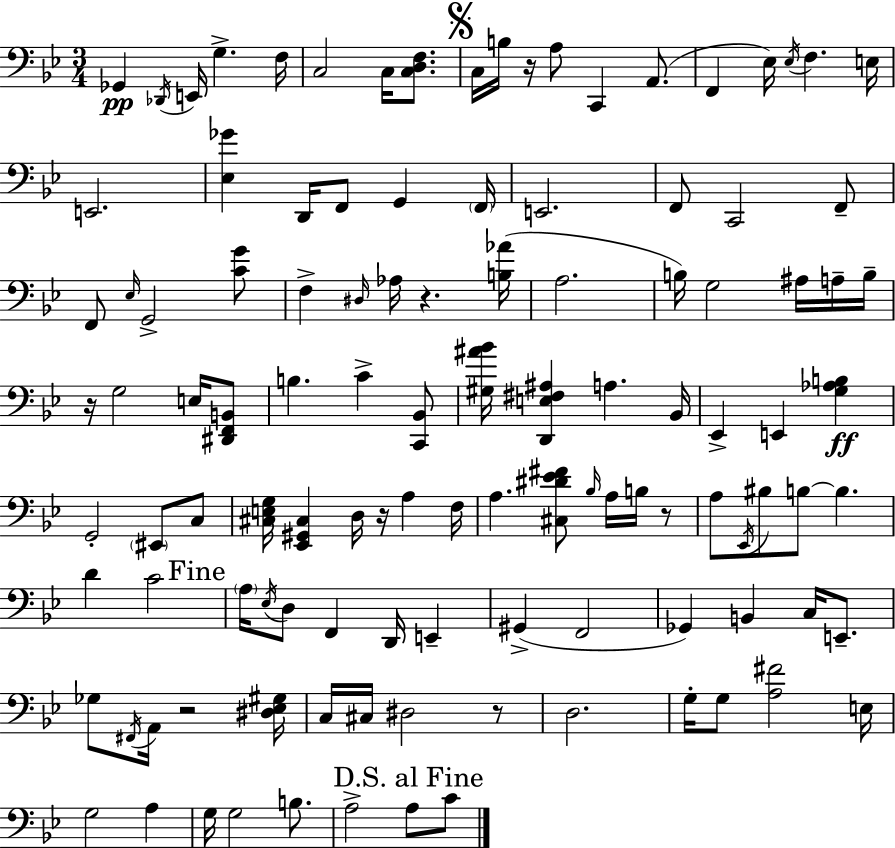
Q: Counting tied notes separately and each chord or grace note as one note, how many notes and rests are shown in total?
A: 114